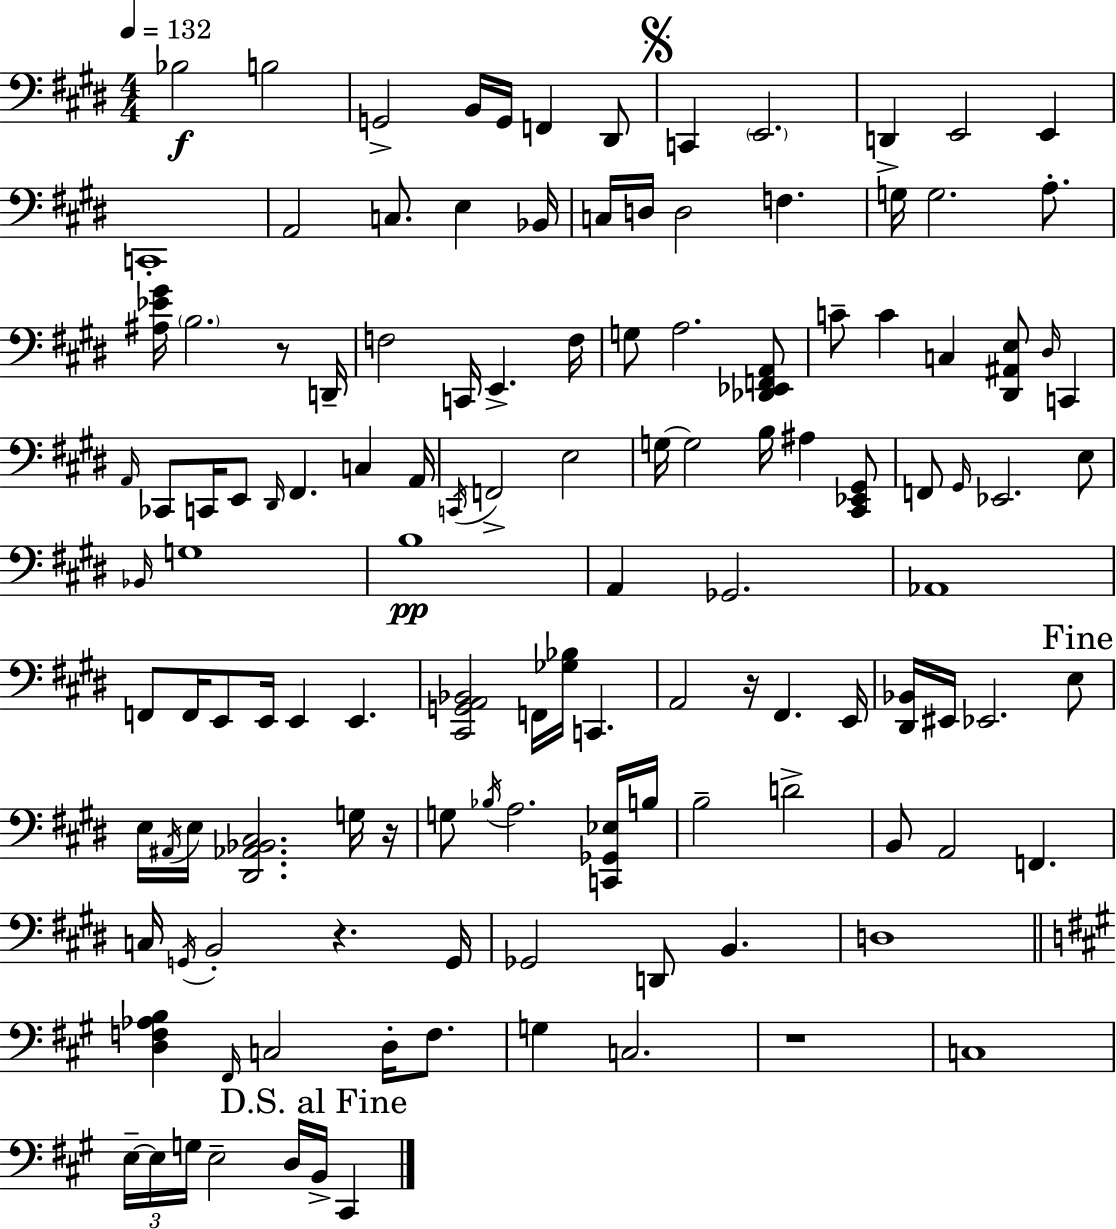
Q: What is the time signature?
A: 4/4